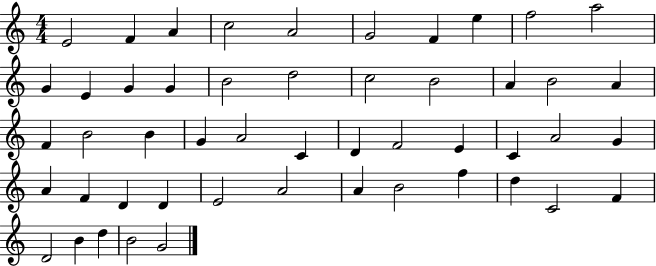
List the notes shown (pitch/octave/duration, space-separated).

E4/h F4/q A4/q C5/h A4/h G4/h F4/q E5/q F5/h A5/h G4/q E4/q G4/q G4/q B4/h D5/h C5/h B4/h A4/q B4/h A4/q F4/q B4/h B4/q G4/q A4/h C4/q D4/q F4/h E4/q C4/q A4/h G4/q A4/q F4/q D4/q D4/q E4/h A4/h A4/q B4/h F5/q D5/q C4/h F4/q D4/h B4/q D5/q B4/h G4/h